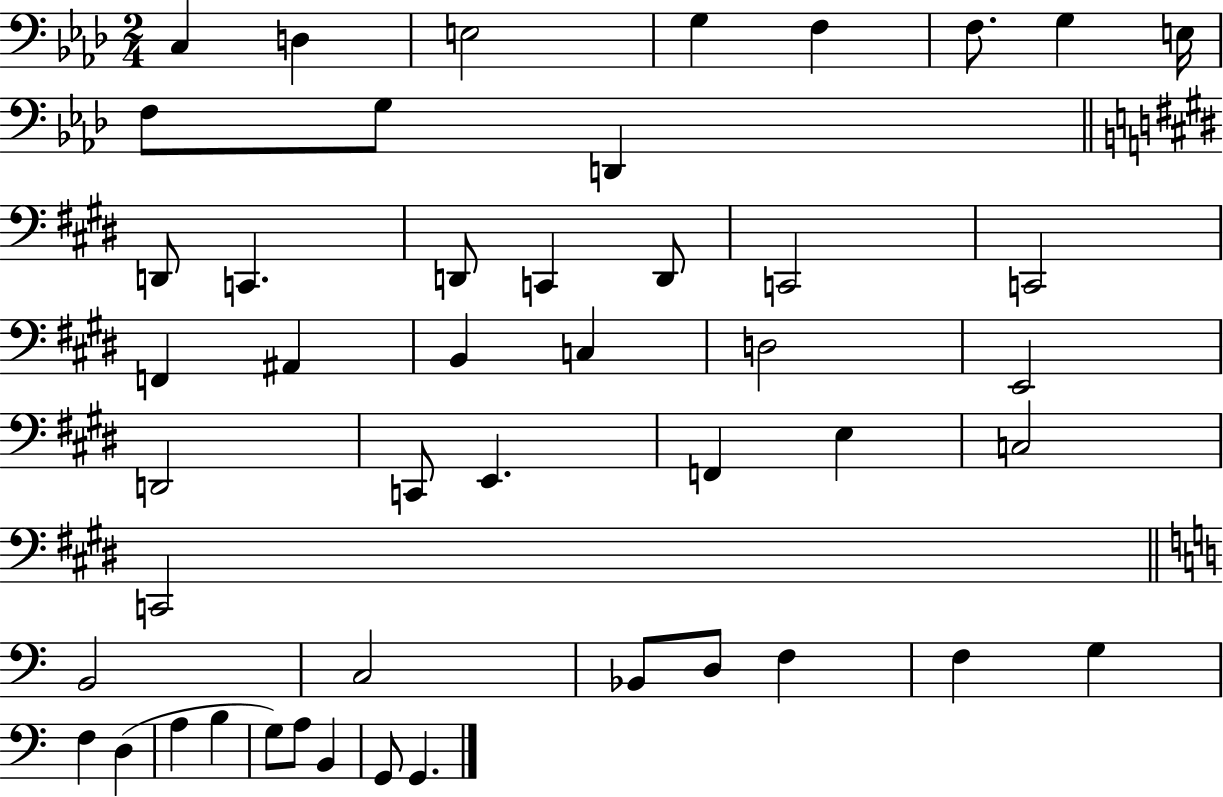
X:1
T:
M:2/4
L:1/8
K:Ab clef=bass
C,2 =D,2 | =E,4 | G,2 F,2 | F,3/2 G,2 =E,/2 |
F, G, =D,,2 ||
K:E clef=bass
=D,, =C,,3 | =D,, =C,,2 =D,, | =C,,4 | =C,,4 |
=F,,2 ^A,,2 | B,,2 =C,2 | =D,4 | E,,4 |
=D,,4 | =C,, E,,3 | =F,,2 E,2 | =C,4 |
=C,,4 ||
K:C clef=bass
B,,4 | C,4 | _B,, D, F,2 | F,2 G,2 |
F,2 (D,2 | A,2 B,2 | G,) A, B,,2 | G,, G,,3 |]